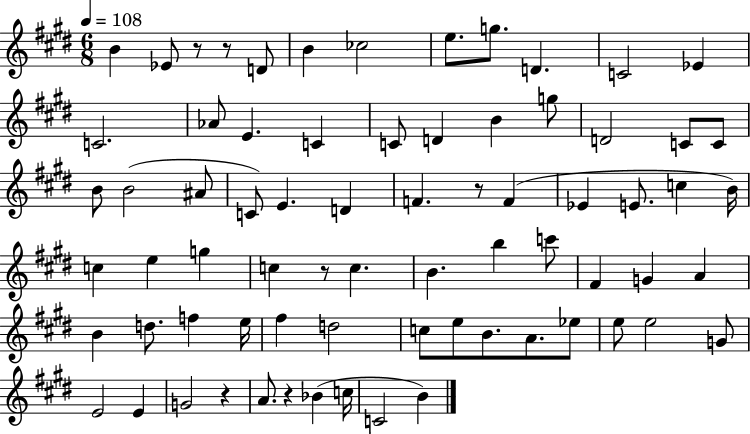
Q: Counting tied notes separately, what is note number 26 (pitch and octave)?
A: E4